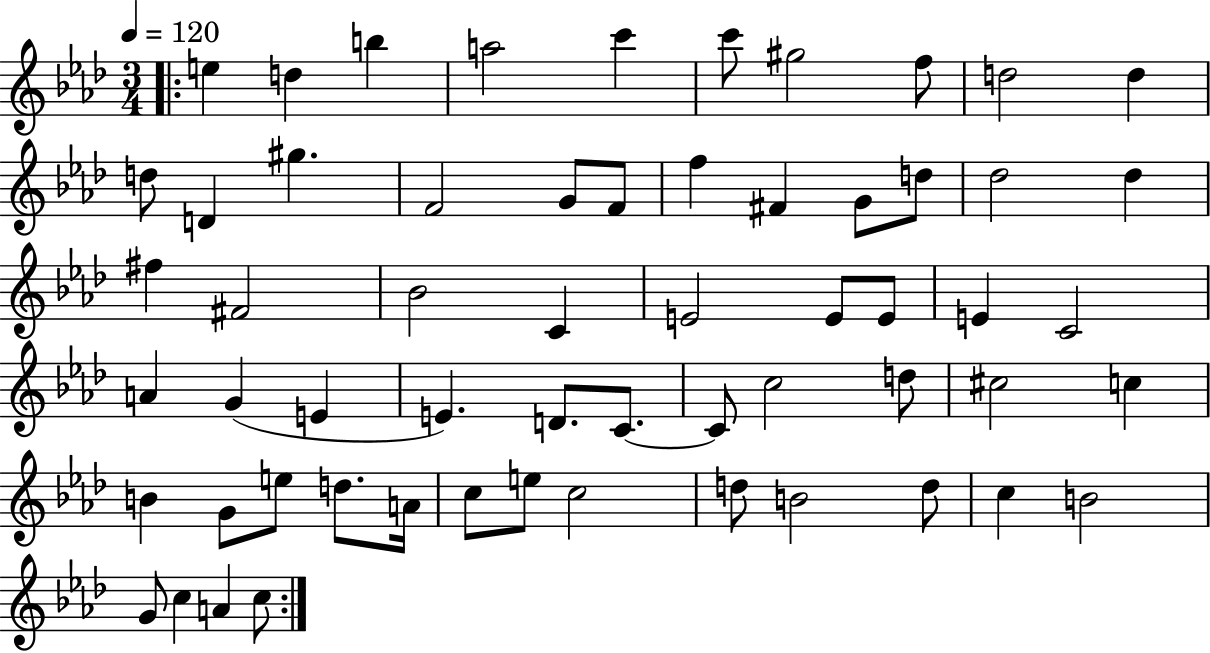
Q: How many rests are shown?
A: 0